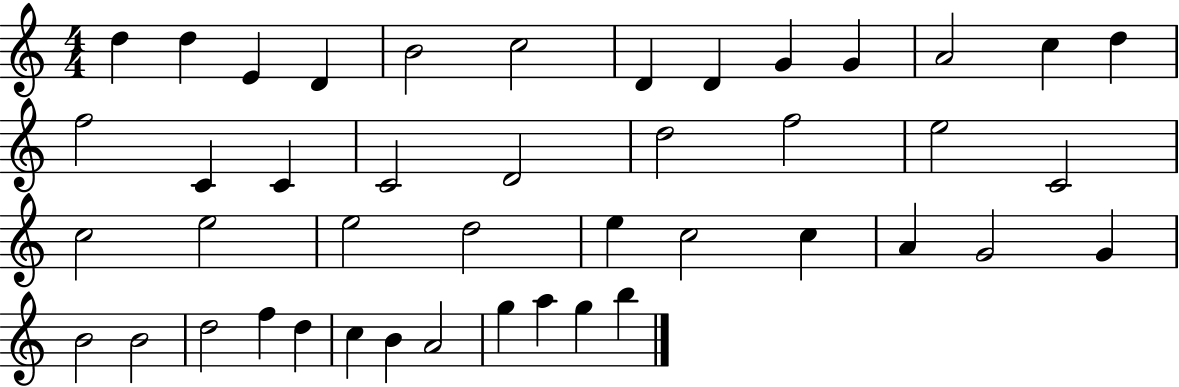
{
  \clef treble
  \numericTimeSignature
  \time 4/4
  \key c \major
  d''4 d''4 e'4 d'4 | b'2 c''2 | d'4 d'4 g'4 g'4 | a'2 c''4 d''4 | \break f''2 c'4 c'4 | c'2 d'2 | d''2 f''2 | e''2 c'2 | \break c''2 e''2 | e''2 d''2 | e''4 c''2 c''4 | a'4 g'2 g'4 | \break b'2 b'2 | d''2 f''4 d''4 | c''4 b'4 a'2 | g''4 a''4 g''4 b''4 | \break \bar "|."
}